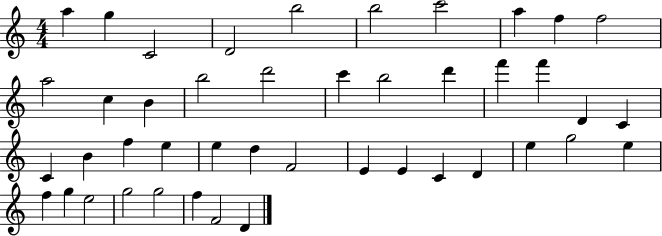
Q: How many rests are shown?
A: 0